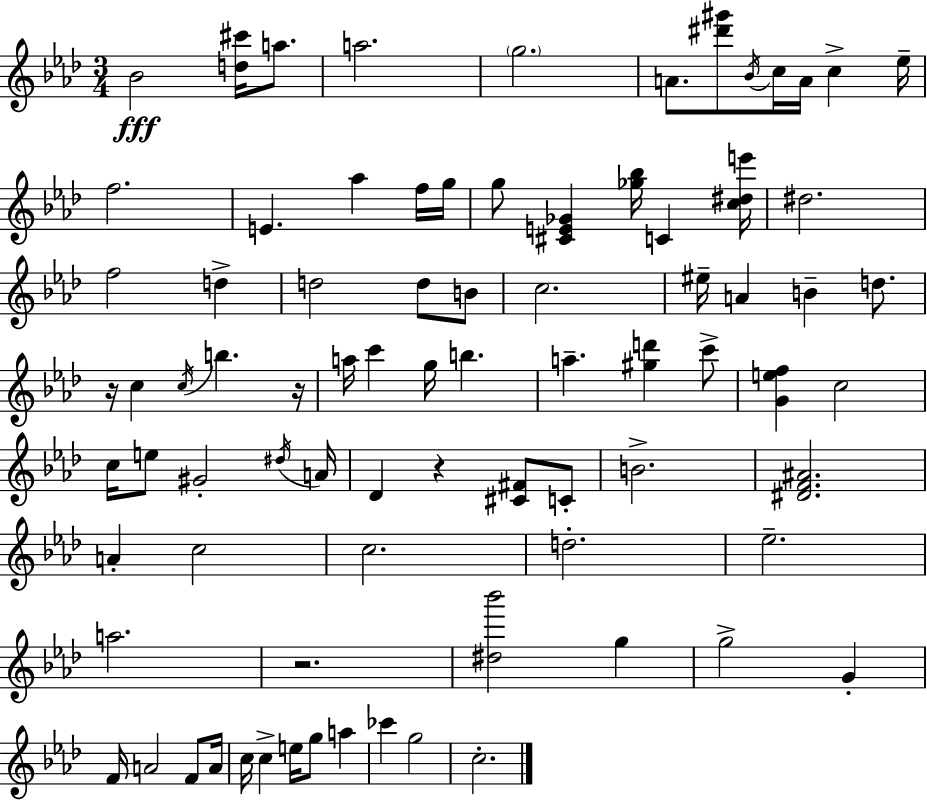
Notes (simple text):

Bb4/h [D5,C#6]/s A5/e. A5/h. G5/h. A4/e. [D#6,G#6]/e {Bb4/s} C5/s A4/s C5/q Eb5/s F5/h. E4/q. Ab5/q F5/s G5/s G5/e [C#4,E4,Gb4]/q [Gb5,Bb5]/s C4/q [C5,D#5,E6]/s D#5/h. F5/h D5/q D5/h D5/e B4/e C5/h. E#5/s A4/q B4/q D5/e. R/s C5/q {C5/s} B5/q. R/s A5/s C6/q G5/s B5/q. A5/q. [G#5,D6]/q C6/e [G4,E5,F5]/q C5/h C5/s E5/e G#4/h {D#5/s} A4/s Db4/q R/q [C#4,F#4]/e C4/e B4/h. [D#4,F4,A#4]/h. A4/q C5/h C5/h. D5/h. Eb5/h. A5/h. R/h. [D#5,Bb6]/h G5/q G5/h G4/q F4/s A4/h F4/e A4/s C5/s C5/q E5/s G5/e A5/q Cb6/q G5/h C5/h.